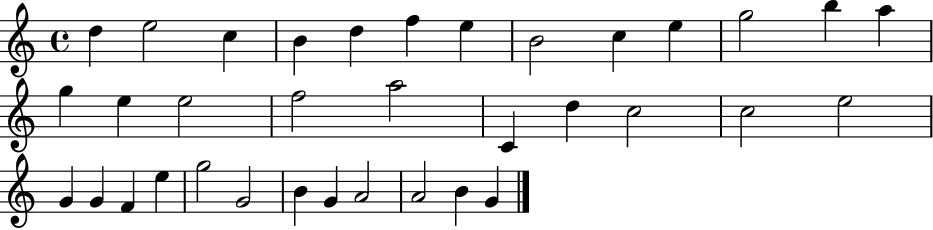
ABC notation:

X:1
T:
M:C
L:1/8
K:C
d2 e4 c2 | B2 d2 f2 e2 | B4 c2 e2 | g4 b2 a2 |
g2 e2 e4 | f4 a4 | C2 d2 c4 | c4 e4 |
G2 G2 F2 e2 | g4 G4 | B2 G2 A4 | A4 B2 G2 |]